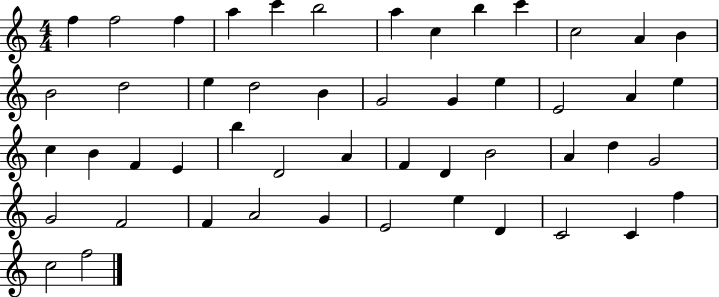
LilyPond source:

{
  \clef treble
  \numericTimeSignature
  \time 4/4
  \key c \major
  f''4 f''2 f''4 | a''4 c'''4 b''2 | a''4 c''4 b''4 c'''4 | c''2 a'4 b'4 | \break b'2 d''2 | e''4 d''2 b'4 | g'2 g'4 e''4 | e'2 a'4 e''4 | \break c''4 b'4 f'4 e'4 | b''4 d'2 a'4 | f'4 d'4 b'2 | a'4 d''4 g'2 | \break g'2 f'2 | f'4 a'2 g'4 | e'2 e''4 d'4 | c'2 c'4 f''4 | \break c''2 f''2 | \bar "|."
}